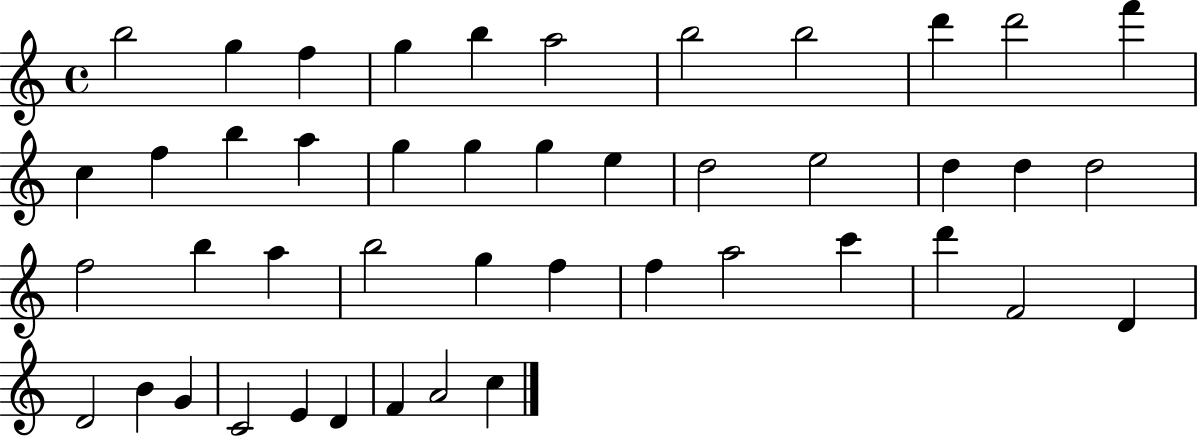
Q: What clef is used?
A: treble